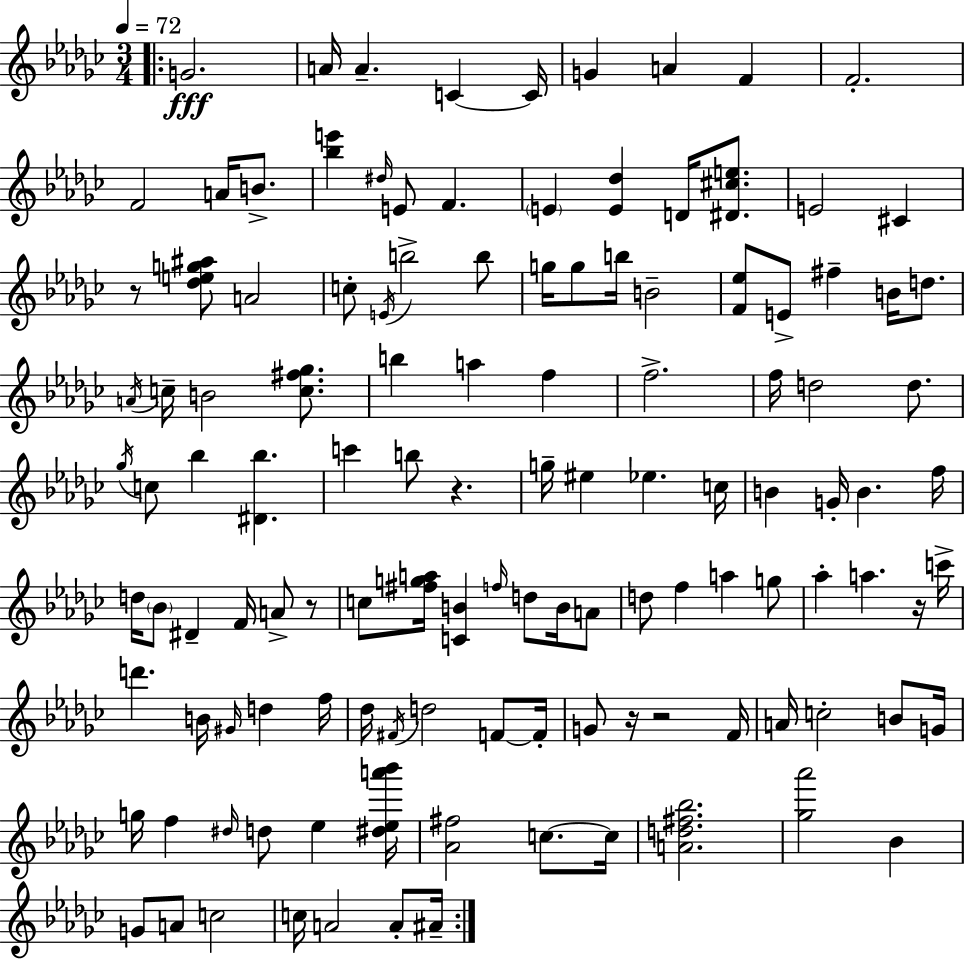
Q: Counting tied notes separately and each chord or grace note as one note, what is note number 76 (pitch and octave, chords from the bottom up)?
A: F5